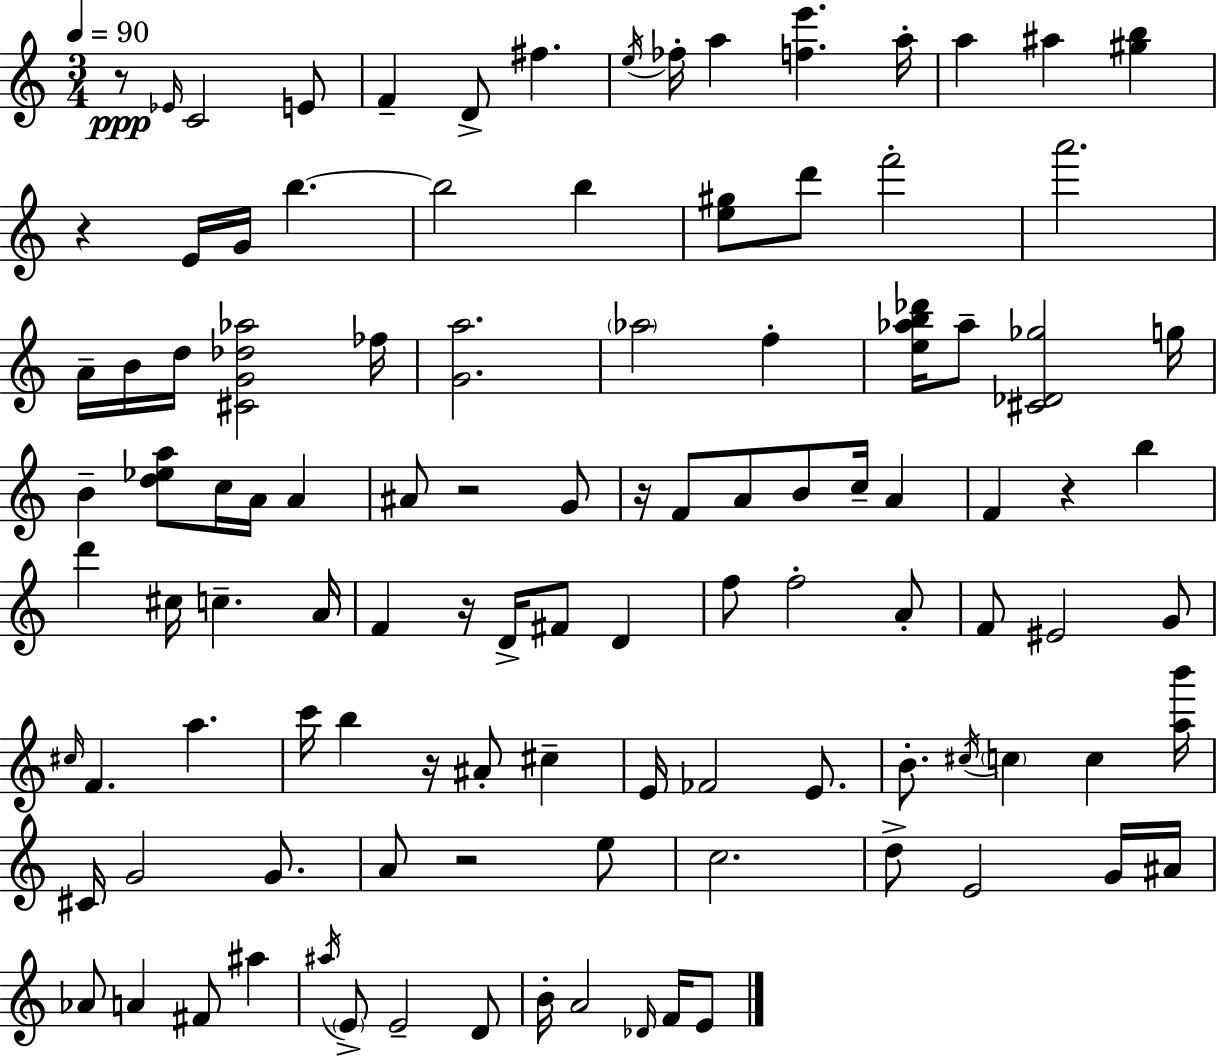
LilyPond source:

{
  \clef treble
  \numericTimeSignature
  \time 3/4
  \key a \minor
  \tempo 4 = 90
  r8\ppp \grace { ees'16 } c'2 e'8 | f'4-- d'8-> fis''4. | \acciaccatura { e''16 } fes''16-. a''4 <f'' e'''>4. a''16-. | a''4 ais''4 <gis'' b''>4 | \break r4 e'16 g'16 b''4.~ | b''2 b''4 | <e'' gis''>8 d'''8 f'''2-. | a'''2. | \break a'16-- b'16 d''16 <cis' g' des'' aes''>2 fes''16 | <g' a''>2. | \parenthesize aes''2 f''4-. | <e'' aes'' b'' des'''>16 aes''8-- <cis' des' ges''>2 g''16 | \break b'4-- <d'' ees'' a''>8 c''16 a'16 a'4 | ais'8 r2 g'8 | r16 f'8 a'8 b'8 c''16-- a'4 | f'4 r4 b''4 | \break d'''4 cis''16 c''4.-- a'16 | f'4 r16 d'16-> fis'8 d'4 | f''8 f''2-. a'8-. | f'8 eis'2 g'8 | \break \grace { cis''16 } f'4. a''4. | c'''16 b''4 r16 ais'8-. cis''4-- | e'16 fes'2 e'8. | b'8.-. \acciaccatura { cis''16 } \parenthesize c''4 c''4 <a'' b'''>16 | \break cis'16 g'2 g'8. | a'8 r2 e''8 | c''2. | d''8-> e'2 g'16 ais'16 | \break aes'8 a'4 fis'8 ais''4 | \acciaccatura { ais''16 } \parenthesize e'8-> e'2-- d'8 | b'16-. a'2 \grace { des'16 } f'16 e'8 | \bar "|."
}